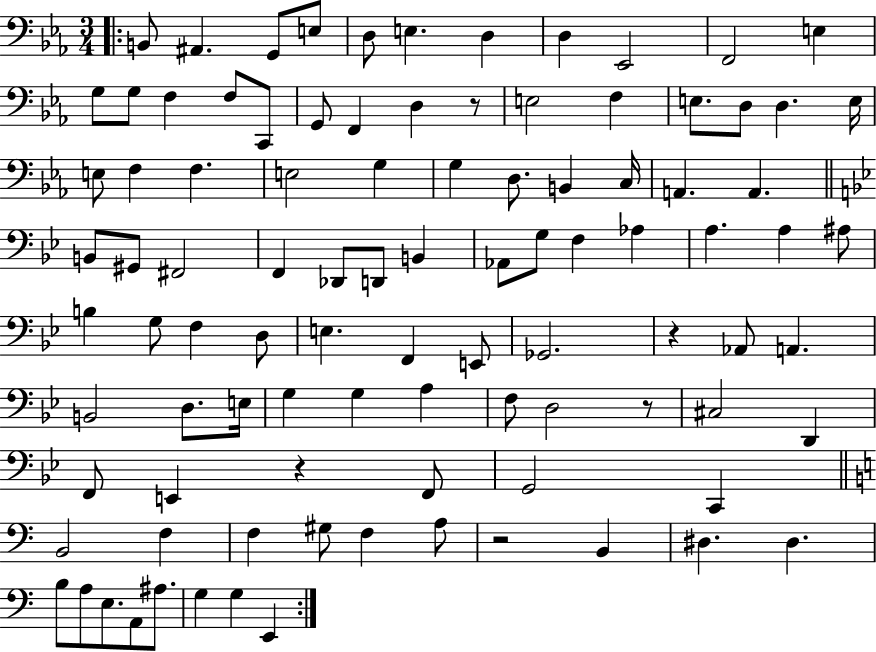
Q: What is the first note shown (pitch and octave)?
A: B2